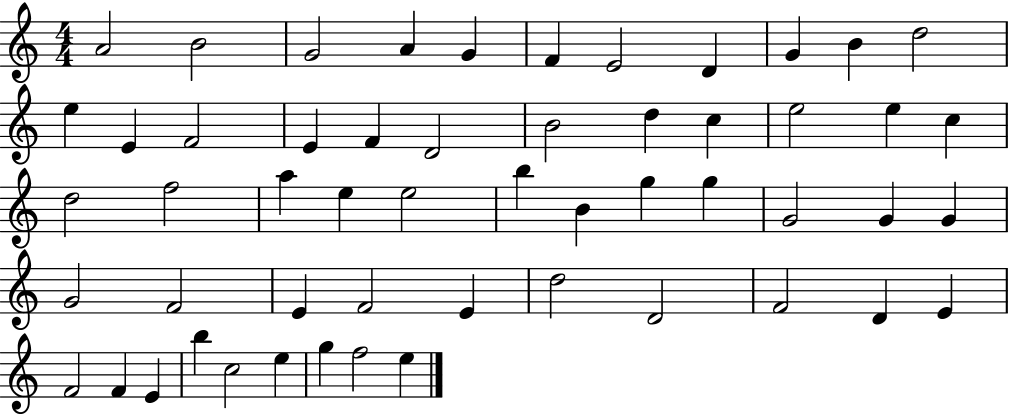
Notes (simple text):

A4/h B4/h G4/h A4/q G4/q F4/q E4/h D4/q G4/q B4/q D5/h E5/q E4/q F4/h E4/q F4/q D4/h B4/h D5/q C5/q E5/h E5/q C5/q D5/h F5/h A5/q E5/q E5/h B5/q B4/q G5/q G5/q G4/h G4/q G4/q G4/h F4/h E4/q F4/h E4/q D5/h D4/h F4/h D4/q E4/q F4/h F4/q E4/q B5/q C5/h E5/q G5/q F5/h E5/q